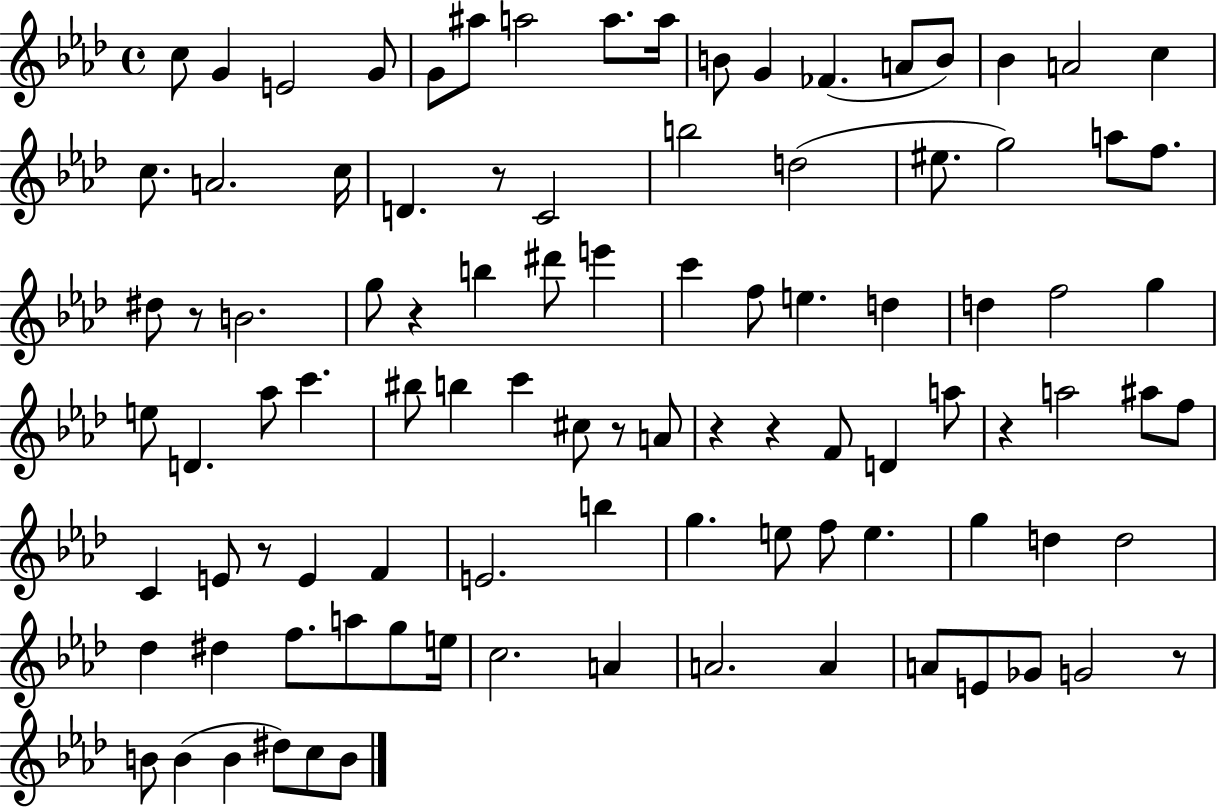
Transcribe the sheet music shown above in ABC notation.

X:1
T:
M:C
L:1/8
K:Ab
c G2 =E4 G | G ^a =a4 =a3/2 =a/2 | =B G2 (_F3 =A =B) | B2 =A4 c2 |
c3/2 =A6 c/2 | =D3 z C4 | =b4 (=d4 | ^e3/2 g4) =a f3/2 |
^d z =B6 | g z2 =b2 ^d' =e'2 | c'2 f =e3 =d2 | =d2 f4 g2 |
=e =D3 a c'3 | ^b =b2 c'2 ^c z =A | z2 z2 F =D2 =a | z2 =a4 ^a f |
C2 =E z =E2 F2 | =E6 =b2 | g3 =e f =e3 | g2 =d2 =d4 |
d2 ^d2 f3/2 =a g =e/2 | c6 =A2 | =A6 =A2 | =A =E _G =G4 z |
=B (=B2 =B2 ^d) c =B |]